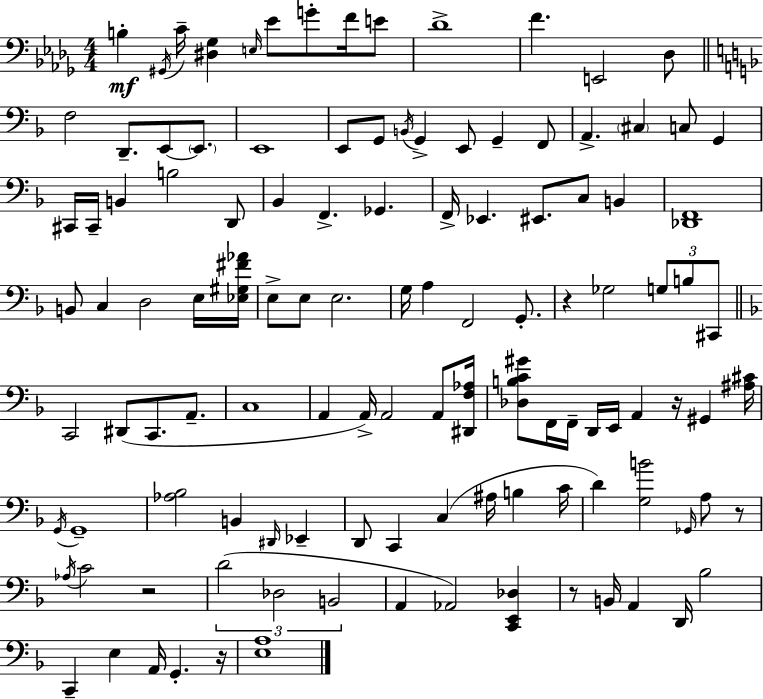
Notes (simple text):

B3/q {G#2/s} C4/s [D#3,Gb3]/q {E3/s} Eb4/e G4/e F4/s E4/e Db4/w F4/q. E2/h Db3/e F3/h D2/e. E2/e E2/e. E2/w E2/e G2/e {B2/s} G2/q E2/e G2/q F2/e A2/q. C#3/q C3/e G2/q C#2/s C#2/s B2/q B3/h D2/e Bb2/q F2/q. Gb2/q. F2/s Eb2/q. E#2/e. C3/e B2/q [Db2,F2]/w B2/e C3/q D3/h E3/s [Eb3,G#3,F#4,Ab4]/s E3/e E3/e E3/h. G3/s A3/q F2/h G2/e. R/q Gb3/h 3(G3/e B3/e C#2/e) C2/h D#2/e C2/e. A2/e. C3/w A2/q A2/s A2/h A2/e [D#2,F3,Ab3]/s [Db3,B3,C4,G#4]/e F2/s F2/s D2/s E2/s A2/q R/s G#2/q [A#3,C#4]/s {G2/s} G2/w [Ab3,Bb3]/h B2/q {D#2/s} Eb2/q D2/e C2/q C3/q A#3/s B3/q C4/s D4/q [G3,B4]/h {Gb2/s} A3/e R/e {Ab3/s} C4/h R/h 3(D4/h Db3/h B2/h) A2/q Ab2/h [C2,E2,Db3]/q R/e B2/s A2/q D2/s Bb3/h C2/q E3/q A2/s G2/q. R/s [E3,A3]/w